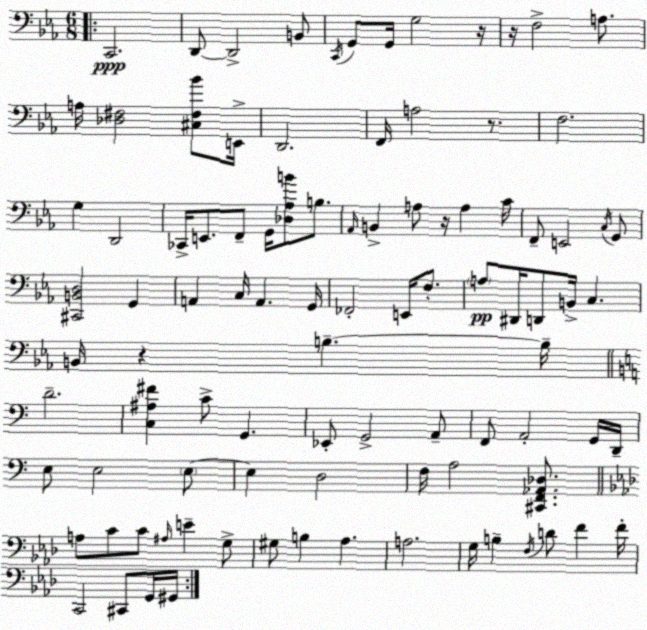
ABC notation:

X:1
T:
M:6/8
L:1/8
K:Cm clef=bass
|: !ppp!C,,6 | D,,- !accent!D,,4 =B,, | {/C,,/2} G,, G,,/2 G,4 z/2 | z/2 !accent!F,4 =A,3/2 |
=A,/2 [_D,^F,]4 [^C,^F,B] !accent!=E,,/2 | D,,6 | F,,/2 =A,4 z3/2 | F,6 |
G,2 D,,4 | !accent!_C,,/2 =E,,3/2 !tenuto!F,, G,,/2 [_D,A,=B] =B,3/2 | {A,,/2} !accent!=B,,2 =A, z/2 =A,2 C/2 | !tenuto!F,, =E,,4 {/C,/2} G,, |
[^C,,=B,,D,]4 G,,2 | =A,,2 C,/2 =A,,3 G,,/2 | ._F,,4 =E,,/2 .=F,3/2 | !pp!=A, ^D,,/2 =D,, !accent!=B,,/2 C,3 |
=B,,/2 z2 !tenuto!=B,3- !tenuto!=B,/2 ||
K:Am clef=bass
!tenuto!D6 | [C,^A,^F]2 !accent!C G,,3 | ._E,, !accent!G,,4 !tenuto!A,, | F,, .A,,4 G,,/2 !tenuto!D,,/2 |
E, E,4 E,- | E,2 D,4 | F,/2 A,4 [^C,,F,,_A,,_D,]3/2 ||
K:Fm clef=bass
=A, C C {^A,/2} !tenuto!=E2 !accent!G, | ^G, =B,2 A,3 | =A,6 | G,/2 !tenuto!=B,2 {/F,/2} =D F2 .F/2 |
C,,4 ^C,, G,,/2 ^G,,/2 :|